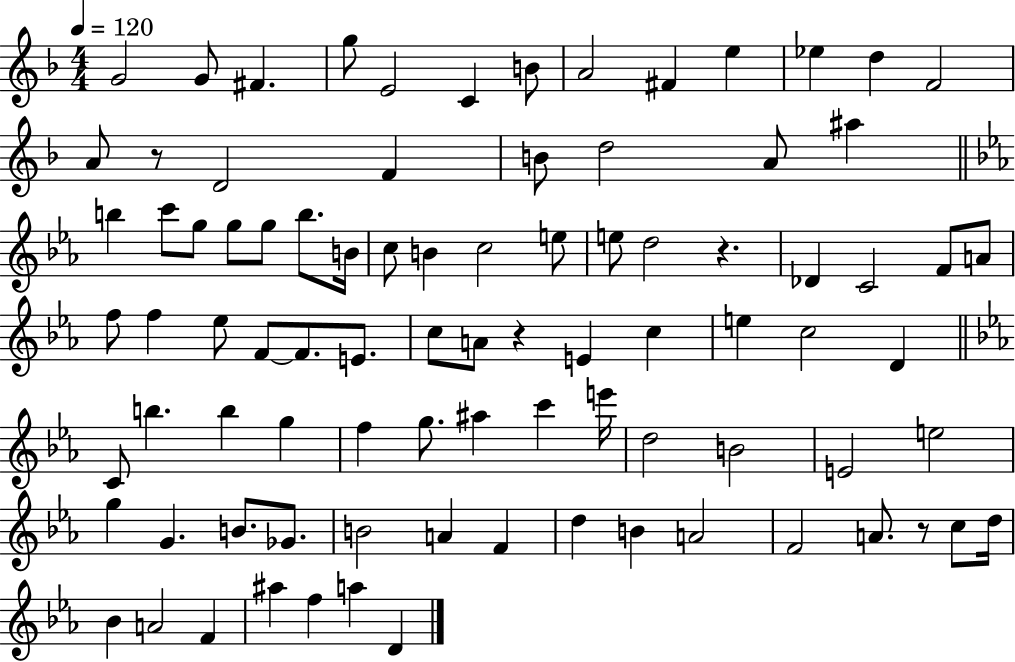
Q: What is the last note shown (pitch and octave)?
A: D4